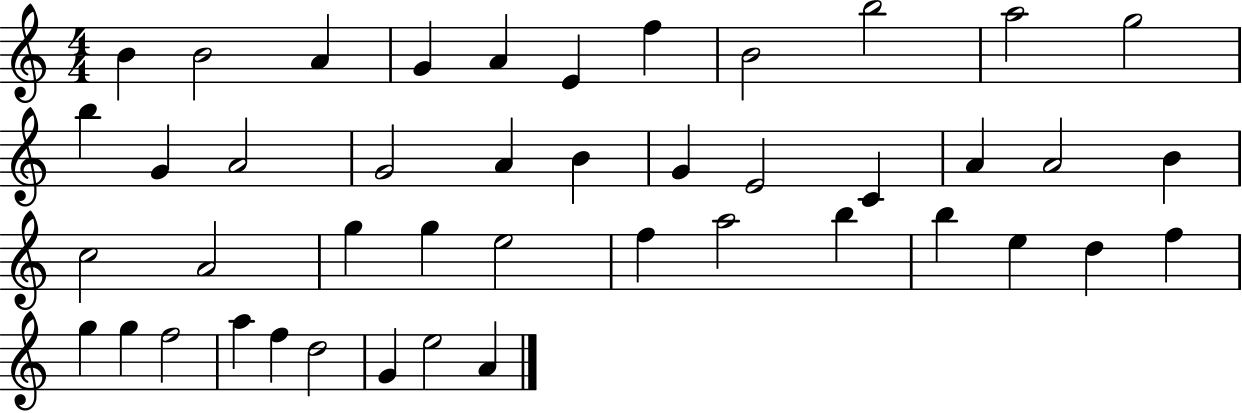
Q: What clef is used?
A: treble